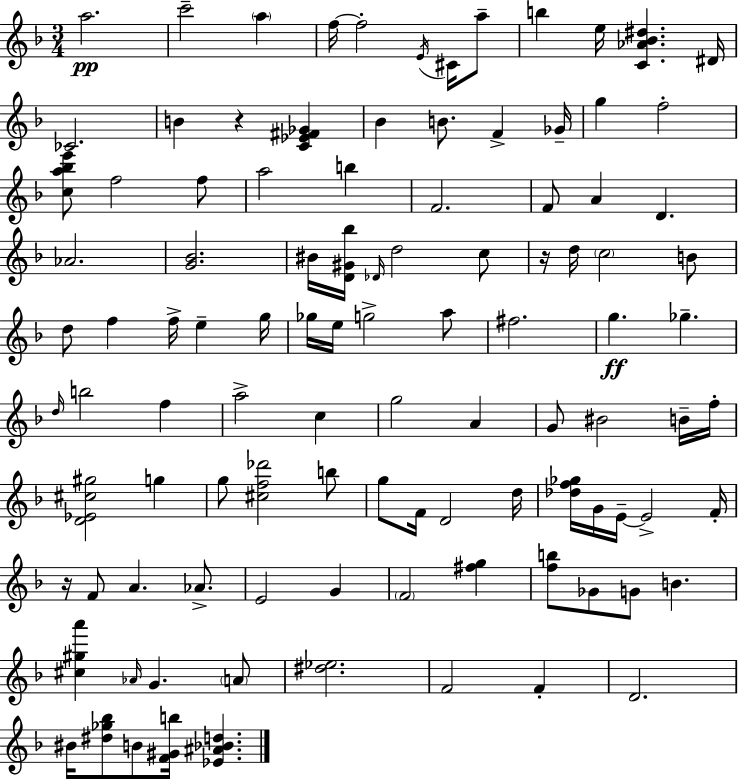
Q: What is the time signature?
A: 3/4